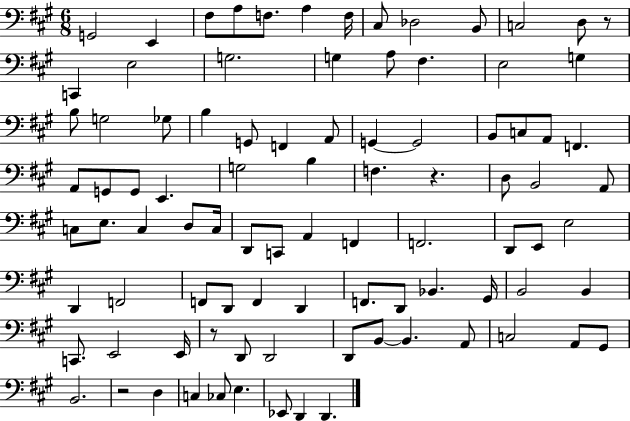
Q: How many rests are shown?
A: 4